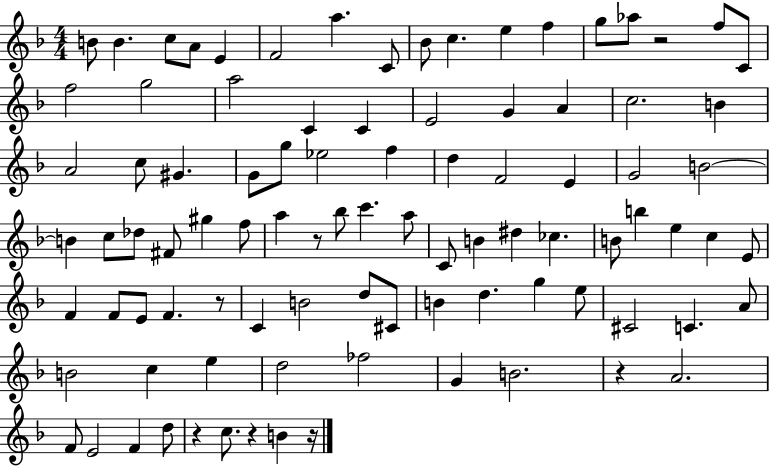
{
  \clef treble
  \numericTimeSignature
  \time 4/4
  \key f \major
  b'8 b'4. c''8 a'8 e'4 | f'2 a''4. c'8 | bes'8 c''4. e''4 f''4 | g''8 aes''8 r2 f''8 c'8 | \break f''2 g''2 | a''2 c'4 c'4 | e'2 g'4 a'4 | c''2. b'4 | \break a'2 c''8 gis'4. | g'8 g''8 ees''2 f''4 | d''4 f'2 e'4 | g'2 b'2~ | \break b'4 c''8 des''8 fis'8 gis''4 f''8 | a''4 r8 bes''8 c'''4. a''8 | c'8 b'4 dis''4 ces''4. | b'8 b''4 e''4 c''4 e'8 | \break f'4 f'8 e'8 f'4. r8 | c'4 b'2 d''8 cis'8 | b'4 d''4. g''4 e''8 | cis'2 c'4. a'8 | \break b'2 c''4 e''4 | d''2 fes''2 | g'4 b'2. | r4 a'2. | \break f'8 e'2 f'4 d''8 | r4 c''8. r4 b'4 r16 | \bar "|."
}